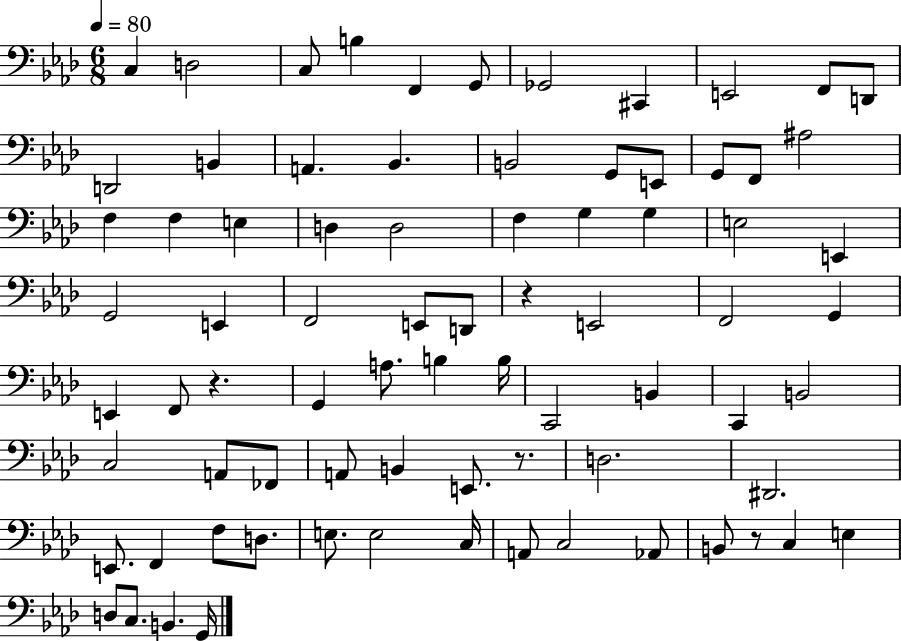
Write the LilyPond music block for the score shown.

{
  \clef bass
  \numericTimeSignature
  \time 6/8
  \key aes \major
  \tempo 4 = 80
  c4 d2 | c8 b4 f,4 g,8 | ges,2 cis,4 | e,2 f,8 d,8 | \break d,2 b,4 | a,4. bes,4. | b,2 g,8 e,8 | g,8 f,8 ais2 | \break f4 f4 e4 | d4 d2 | f4 g4 g4 | e2 e,4 | \break g,2 e,4 | f,2 e,8 d,8 | r4 e,2 | f,2 g,4 | \break e,4 f,8 r4. | g,4 a8. b4 b16 | c,2 b,4 | c,4 b,2 | \break c2 a,8 fes,8 | a,8 b,4 e,8. r8. | d2. | dis,2. | \break e,8. f,4 f8 d8. | e8. e2 c16 | a,8 c2 aes,8 | b,8 r8 c4 e4 | \break d8 c8. b,4. g,16 | \bar "|."
}